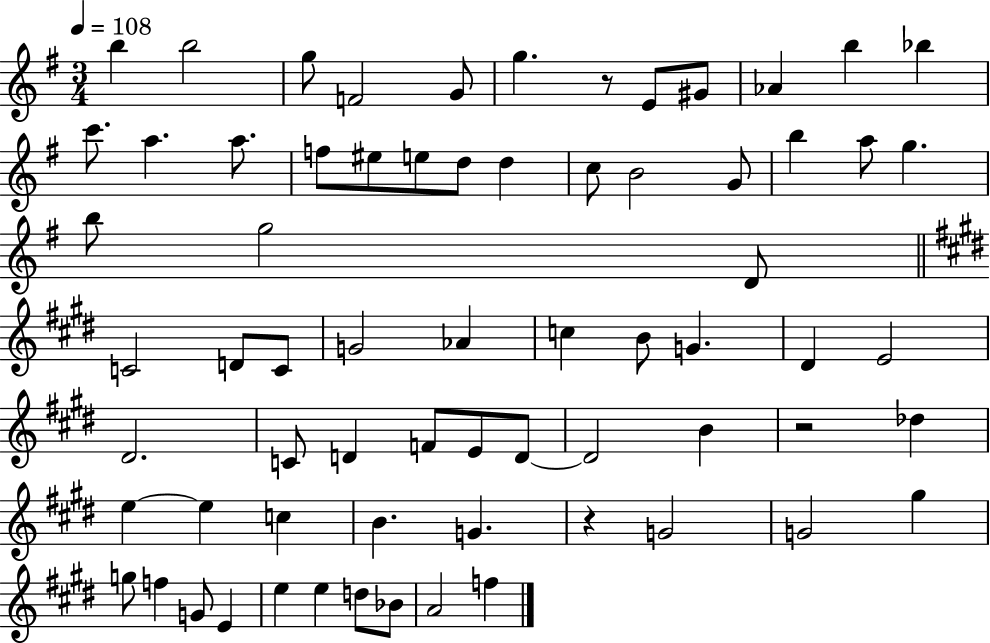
X:1
T:
M:3/4
L:1/8
Q:1/4=108
K:G
b2 b4 | g =F4 G | g3 z E ^G | _A2 b2 _b2 |
c'3/2 a3 a3/2 | =f ^e =e d d2 | c B4 G | b2 a g3 |
b g4 D ||
K:E
=C4 =D =C | =G4 _A2 | =c2 B =G3 | D2 E4 |
D6 | =C =D2 =F E =D- | =D4 B2 | z4 _d2 |
e2- e2 =c2 | B3 =G3 | z2 =G4 | =G4 ^g2 |
=g =f2 =G E2 | e2 e2 =d _B | A4 =f2 |]